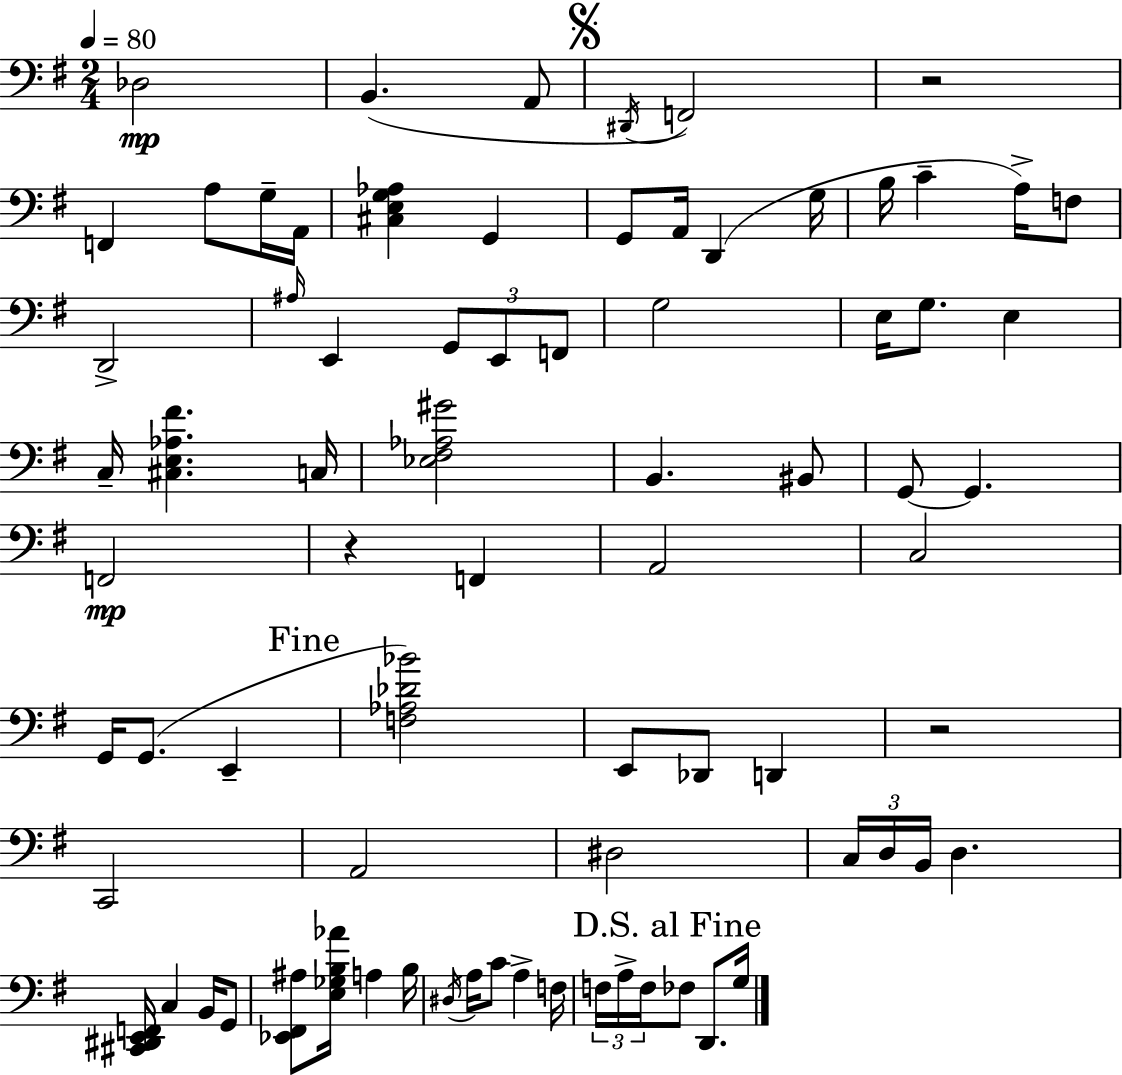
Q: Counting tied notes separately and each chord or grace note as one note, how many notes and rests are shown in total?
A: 77